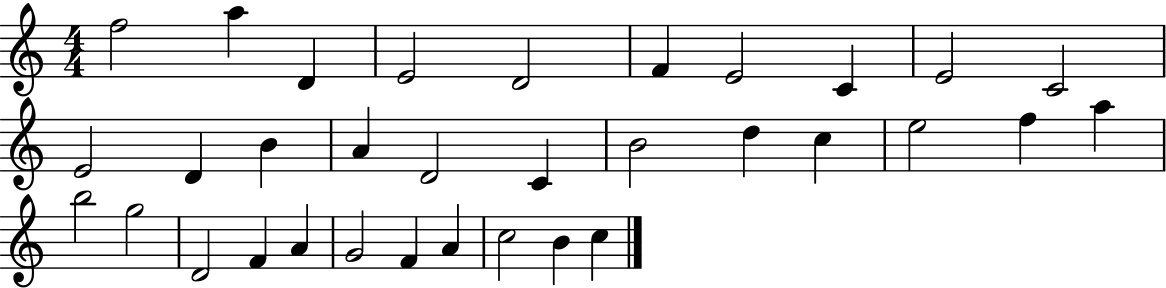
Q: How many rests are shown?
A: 0